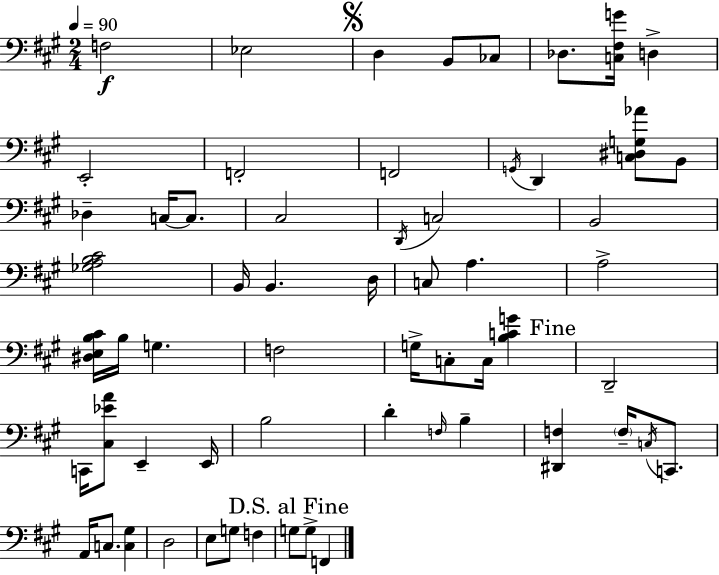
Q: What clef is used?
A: bass